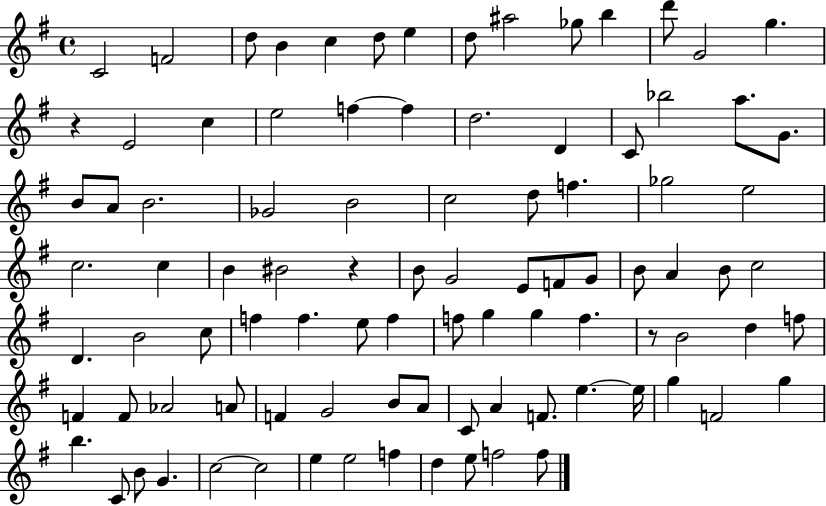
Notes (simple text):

C4/h F4/h D5/e B4/q C5/q D5/e E5/q D5/e A#5/h Gb5/e B5/q D6/e G4/h G5/q. R/q E4/h C5/q E5/h F5/q F5/q D5/h. D4/q C4/e Bb5/h A5/e. G4/e. B4/e A4/e B4/h. Gb4/h B4/h C5/h D5/e F5/q. Gb5/h E5/h C5/h. C5/q B4/q B#4/h R/q B4/e G4/h E4/e F4/e G4/e B4/e A4/q B4/e C5/h D4/q. B4/h C5/e F5/q F5/q. E5/e F5/q F5/e G5/q G5/q F5/q. R/e B4/h D5/q F5/e F4/q F4/e Ab4/h A4/e F4/q G4/h B4/e A4/e C4/e A4/q F4/e. E5/q. E5/s G5/q F4/h G5/q B5/q. C4/e B4/e G4/q. C5/h C5/h E5/q E5/h F5/q D5/q E5/e F5/h F5/e